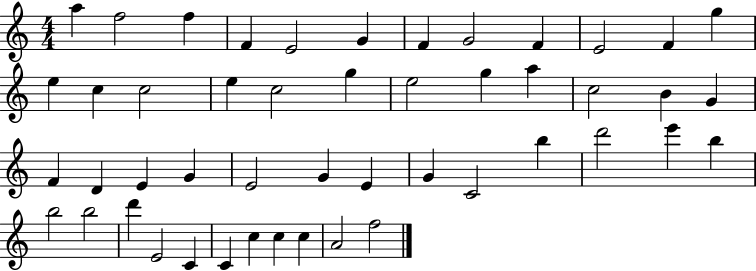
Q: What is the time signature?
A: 4/4